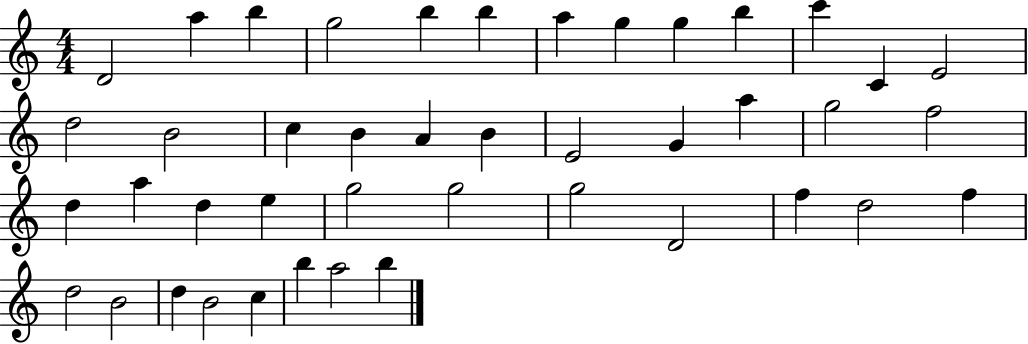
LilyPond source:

{
  \clef treble
  \numericTimeSignature
  \time 4/4
  \key c \major
  d'2 a''4 b''4 | g''2 b''4 b''4 | a''4 g''4 g''4 b''4 | c'''4 c'4 e'2 | \break d''2 b'2 | c''4 b'4 a'4 b'4 | e'2 g'4 a''4 | g''2 f''2 | \break d''4 a''4 d''4 e''4 | g''2 g''2 | g''2 d'2 | f''4 d''2 f''4 | \break d''2 b'2 | d''4 b'2 c''4 | b''4 a''2 b''4 | \bar "|."
}